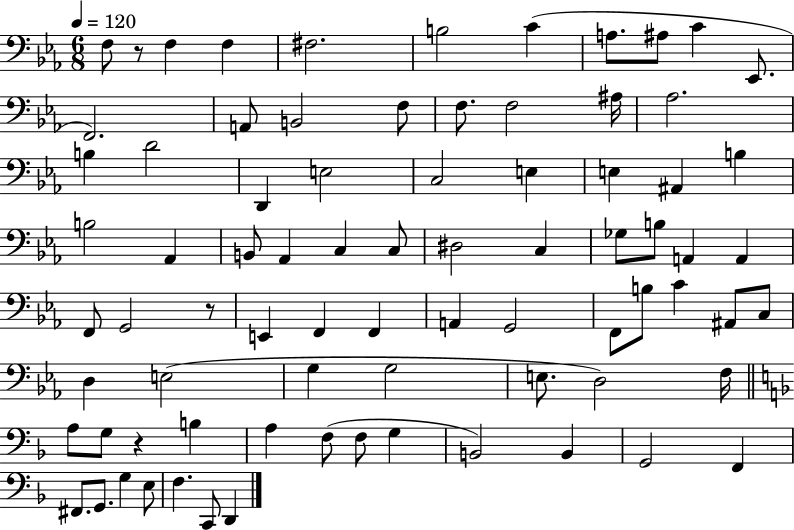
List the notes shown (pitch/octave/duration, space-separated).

F3/e R/e F3/q F3/q F#3/h. B3/h C4/q A3/e. A#3/e C4/q Eb2/e. F2/h. A2/e B2/h F3/e F3/e. F3/h A#3/s Ab3/h. B3/q D4/h D2/q E3/h C3/h E3/q E3/q A#2/q B3/q B3/h Ab2/q B2/e Ab2/q C3/q C3/e D#3/h C3/q Gb3/e B3/e A2/q A2/q F2/e G2/h R/e E2/q F2/q F2/q A2/q G2/h F2/e B3/e C4/q A#2/e C3/e D3/q E3/h G3/q G3/h E3/e. D3/h F3/s A3/e G3/e R/q B3/q A3/q F3/e F3/e G3/q B2/h B2/q G2/h F2/q F#2/e. G2/e. G3/q E3/e F3/q. C2/e D2/q